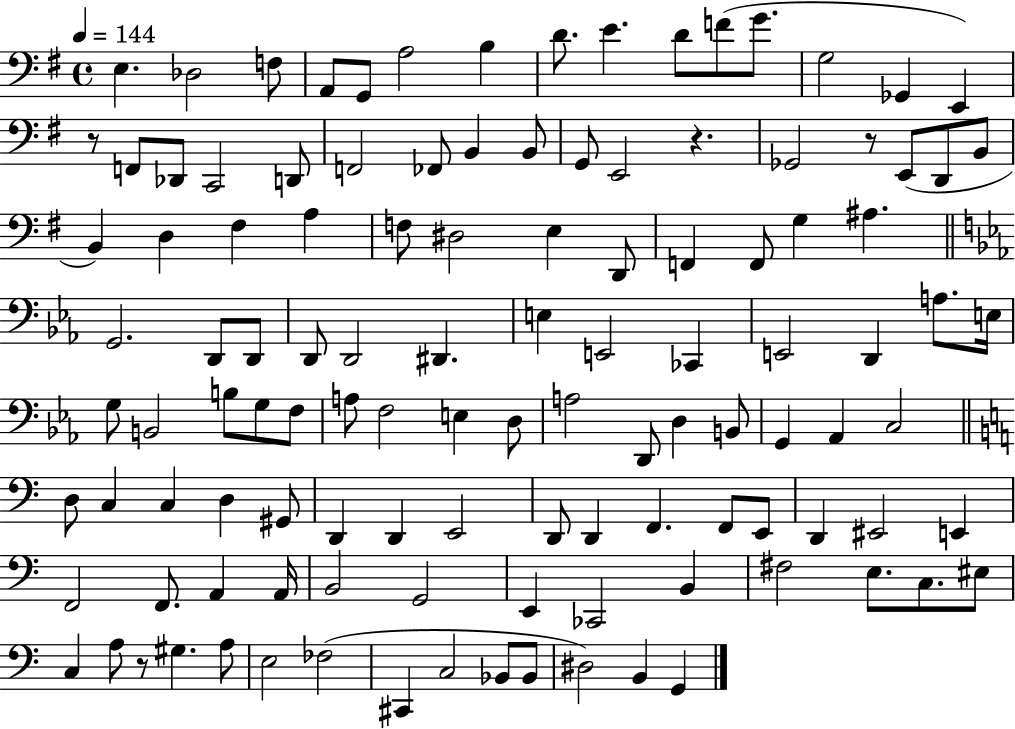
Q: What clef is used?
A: bass